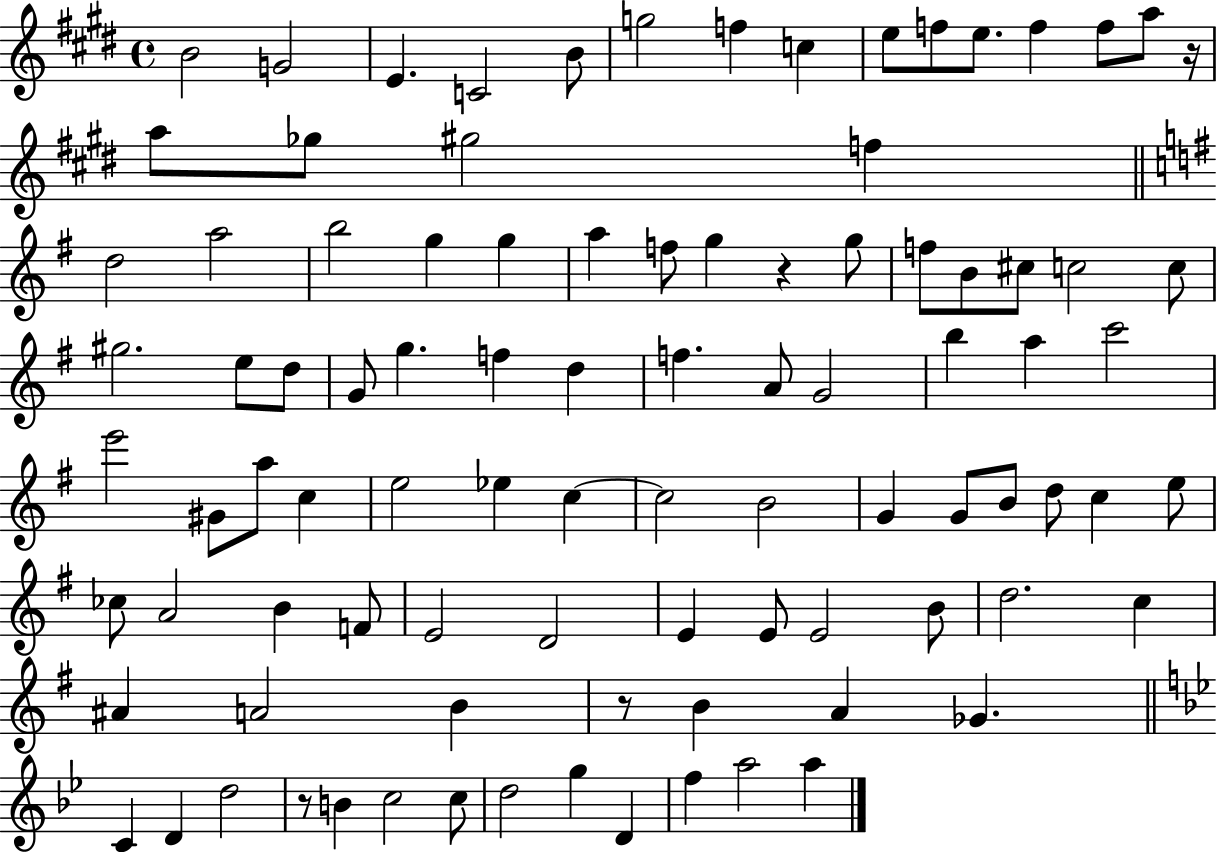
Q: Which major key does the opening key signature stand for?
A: E major